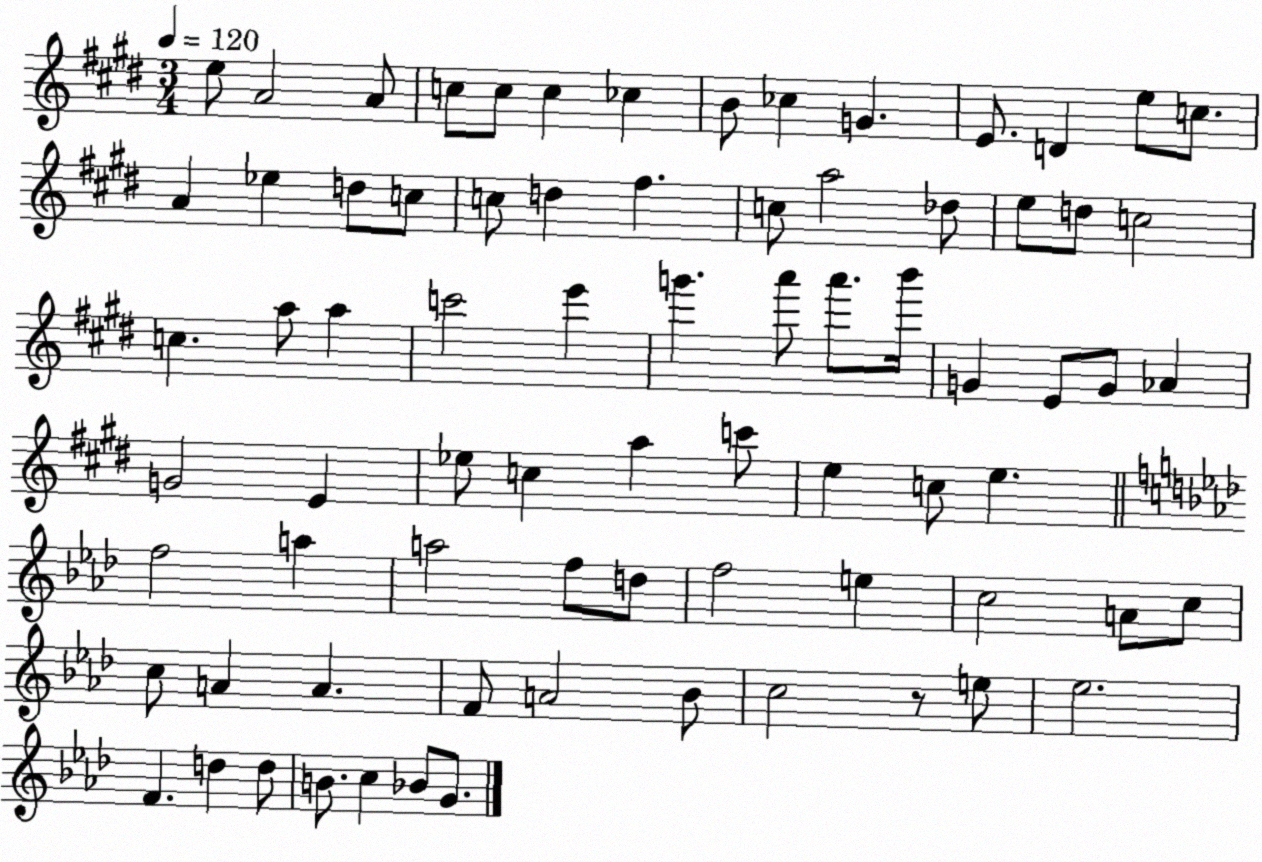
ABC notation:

X:1
T:
M:3/4
L:1/8
Q:1/4=120
K:E
e A4 A | =c =c =c2 _c2 | B _c2 =G3 | E3/2 =D2 e =c3/2 |
A2 _e2 =d =c | =c =d2 f3 | =c a4 _d | e =d =c4 |
=c3 a a2 | =c'4 e'2 | =g'3 a' a'3/2 b'/2 | =G2 E =G _A2 |
=G4 E2 | _e =c2 a2 =c' | e2 =c e3 ||
K:Ab
f4 =a2 | =a4 f =d | f4 =e2 | c4 =A c |
c =A2 =A3 | F =A4 B | c4 z =e | e6 |
F3 =d2 =d | =B3/2 c2 _B G3/2 |]